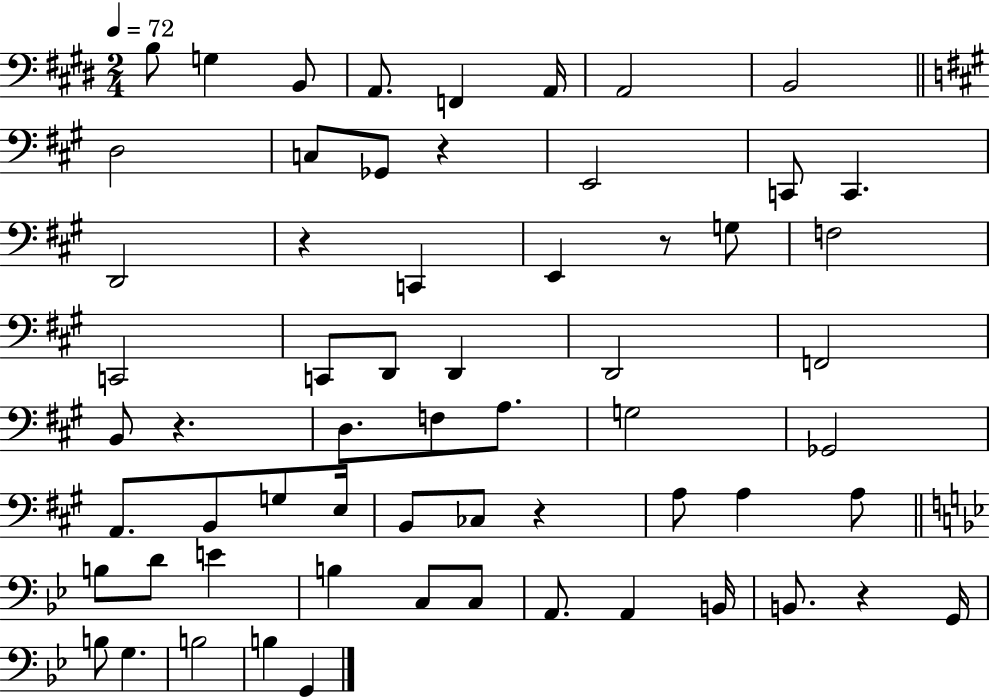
B3/e G3/q B2/e A2/e. F2/q A2/s A2/h B2/h D3/h C3/e Gb2/e R/q E2/h C2/e C2/q. D2/h R/q C2/q E2/q R/e G3/e F3/h C2/h C2/e D2/e D2/q D2/h F2/h B2/e R/q. D3/e. F3/e A3/e. G3/h Gb2/h A2/e. B2/e G3/e E3/s B2/e Cb3/e R/q A3/e A3/q A3/e B3/e D4/e E4/q B3/q C3/e C3/e A2/e. A2/q B2/s B2/e. R/q G2/s B3/e G3/q. B3/h B3/q G2/q